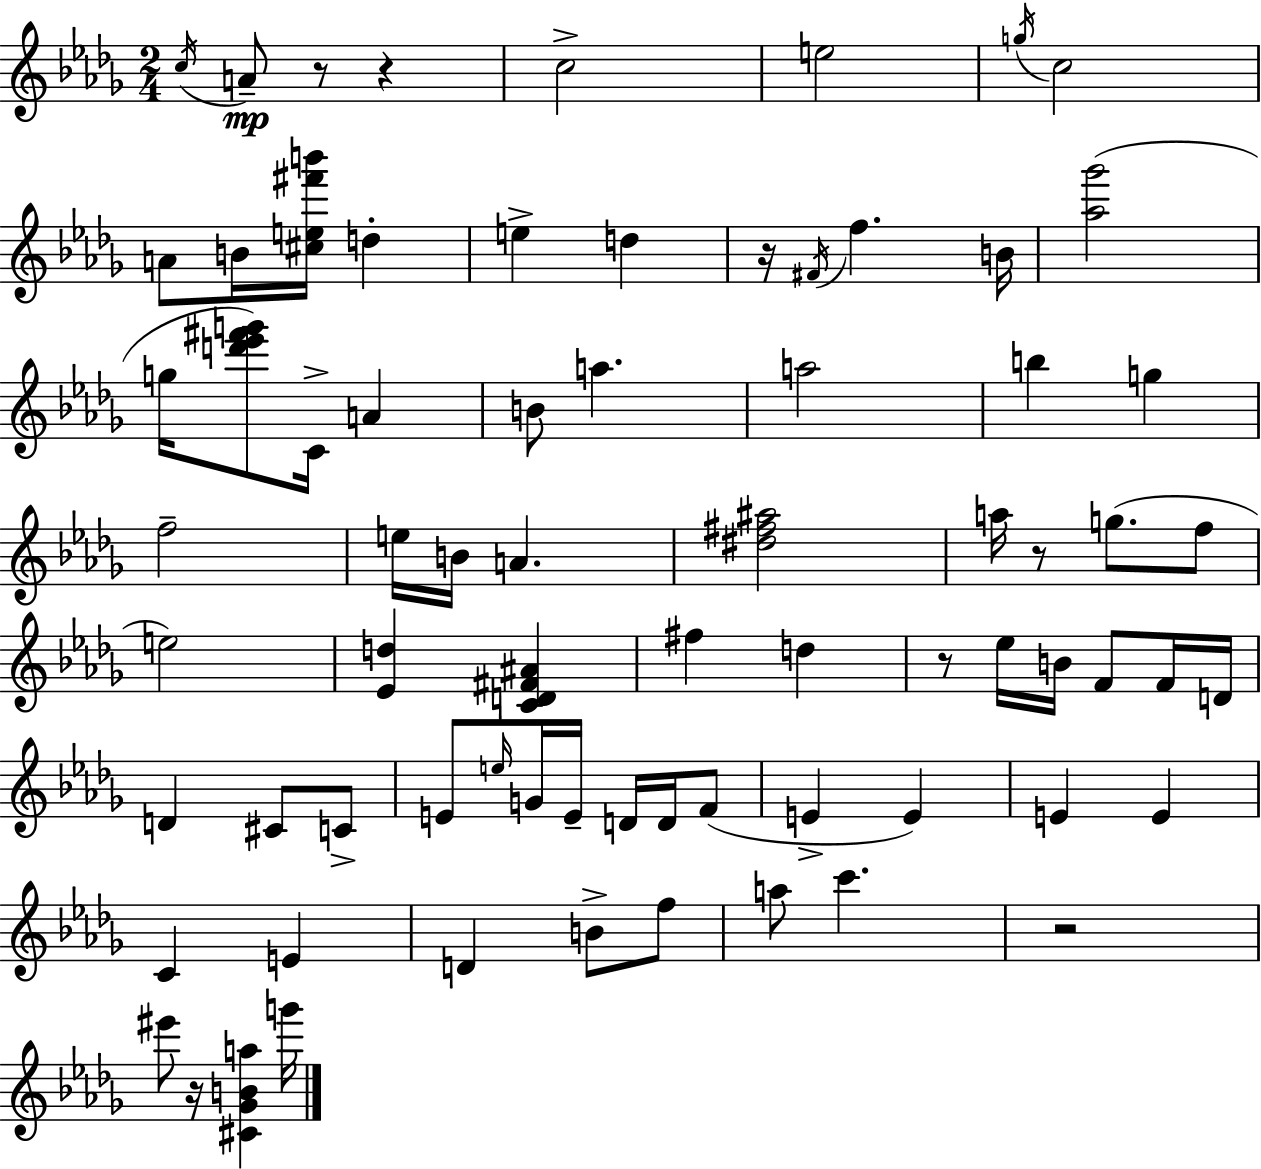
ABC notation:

X:1
T:
M:2/4
L:1/8
K:Bbm
{/c/2} !mp!!tenuto!=A z z2 | !accent!c4 | =e4 | {/=g/2} c4 |
=A =B/2 [^c=e^f'=b']/2 .=d2 | !accent!=e2 =d2 | z/2 {/^F/2} =f3 =B/2 | ([ag']4 |
=g/2 [=d'e'^f'=g']) !accent!C/2 =A2 | =B =a3 | =a4 | =b2 =g2 |
!tenuto!f4 | =e/2 =B/2 =A3 | [^d^f^a]4 | =a/2 z (=g3/2 f |
=e4) | [E=d]2 [C=D^F^A]2 | ^f2 =d2 | z e/2 =B/2 F F/2 =D/2 |
=D2 ^C !accent!=C | =E {=e/2} =G/2 !tenuto!=E/2 =D/2 =D/2 (F | !accent!=E2 =E2) | =E2 =E2 |
C2 =E2 | =D2 !accent!=B f | =a c'3 | z4 |
^e' z/2 [^CG=B=a]2 =g'/2 |]